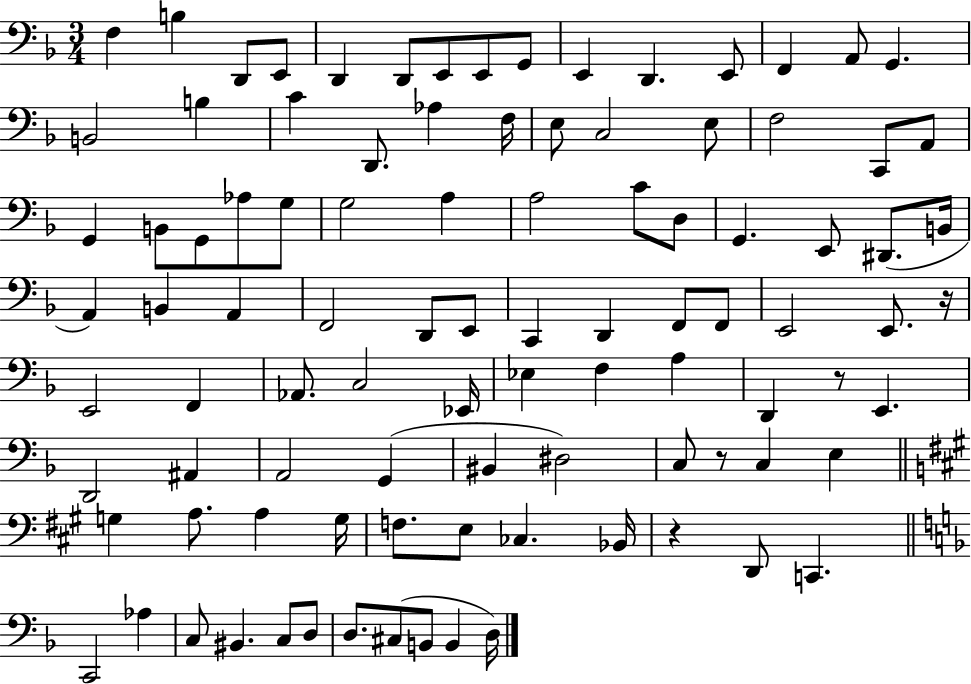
X:1
T:
M:3/4
L:1/8
K:F clef=bass
F,2 =B,2 D,, E,, | D,,2 D,, E,, E,, G,, | E,,2 D,,3 E,, | F,,2 A,, G,,3 |
=B,,4 =B,2 | C2 D,,3/2 _A,2 F,/2 | E, C,4 E, | F,4 C,, A,, |
G,,2 =B,, G,, _A, G, | G,4 A,2 | A,4 C D, | G,,3 E,, (^D,,3/2 =B,,/2 |
A,,2) =B,,2 A,,2 | F,,4 D,, E,, | C,,2 D,,2 F,, F,, | E,,4 E,,3/2 z/2 |
E,,4 F,,2 | _A,,3/2 C,4 _E,,/2 | _E,2 F,2 A,2 | D,,2 z E,,3 |
D,,4 ^A,,2 | A,,4 (G,,2 | ^B,,2 ^D,4) | C, z C,2 E,2 ||
K:A clef=bass
=G,2 A,3/2 A,2 =G,/2 | =F,3/2 E, _C,3 _B,,/2 | z2 D,, =C,,3 ||
K:F clef=bass
C,,4 _A,2 | C, ^B,,3 C, D, | D,3/2 (^C, =B,, =B,,2 D,/2) |]